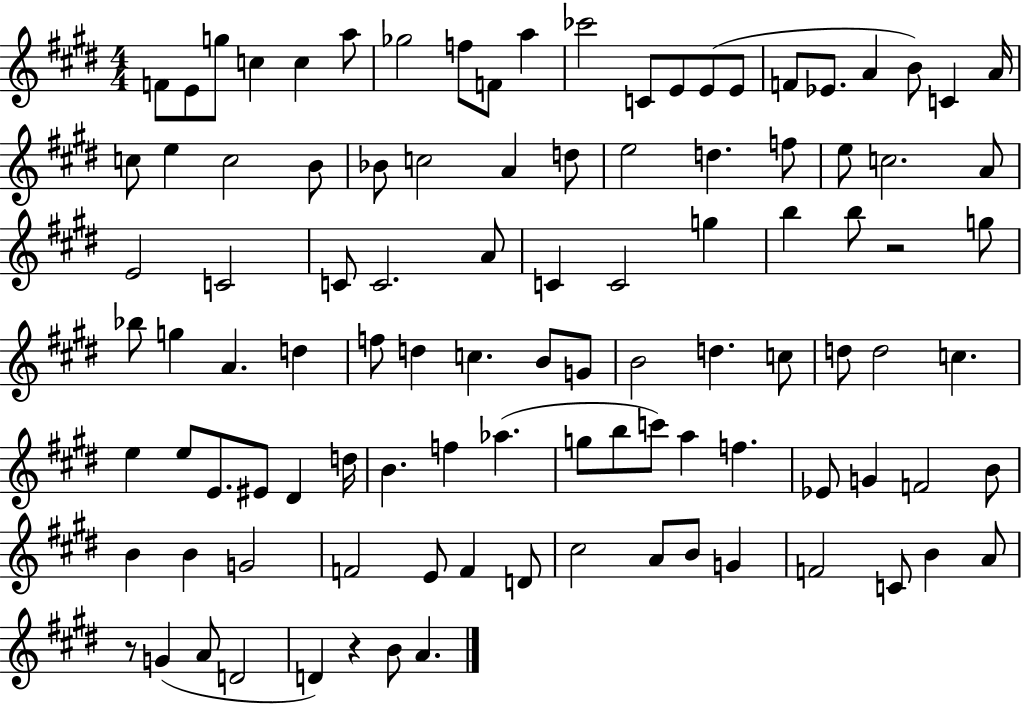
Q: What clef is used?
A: treble